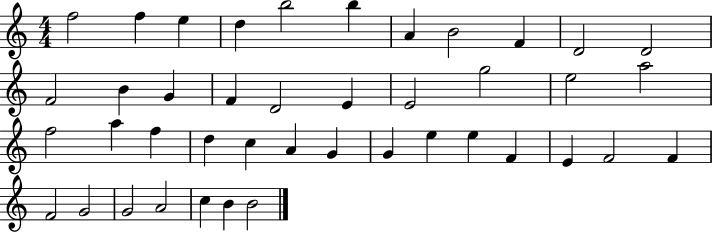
X:1
T:
M:4/4
L:1/8
K:C
f4 f2 e2 | d2 b4 b2 | A2 B4 F2 | D4 D4 |
F4 B2 G2 | F2 D4 E2 | E4 g4 | e4 a4 |
f4 a2 f2 | d2 c2 A2 G2 | G2 e2 e2 F2 | E2 F4 F2 |
F4 G4 | G4 A4 | c2 B2 B4 |]